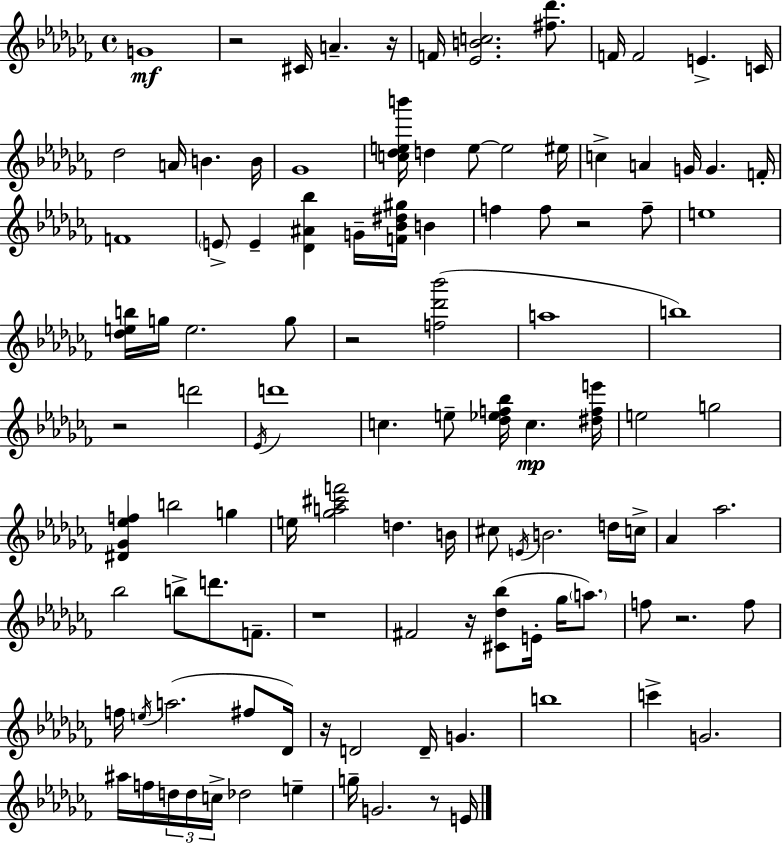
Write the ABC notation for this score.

X:1
T:
M:C
L:1/8
K:Abm
!mf!=G8 | z4 ^C/2 !tenuto!=A3 z/2 | =F/2 [E=B=c]6 [^fd']3/2 | =F/2 =F4 !accent!=E3 =C/2 |
d4 =A/2 =B3 =B/2 | G8 | [=cd=e=b']/2 =d2 =e- =e4 ^e/2 | !accent!=c2 =A2 =G/2 =G3 .=F/2 |
=F8 | !accent!=E !tenuto!=E2 [D^Ab]2 !tenuto!=G/2 [=FB^d^g]/2 =B2 | =f2 =f z4 !tenuto!=f | =e8 |
[d=e=b]/2 =g/2 =e6 =g | z4 ([=fd'b']4 | =a8 | =b8) |
z4 =d'4 | {/E/2} =d'8 | =c3 !tenuto!=e [d_e=fb]/2 !mp!=c3 [^d=f=e']/2 | =e4 =g4 |
[^DGe=f]2 =b4 =g2 | =e/2 [g=a^c'=f']4 =d3 =B/2 | ^c {/=E/2} =B6 =d/2 !accent!=c/2 | A2 a6 |
b4 !accent!=b =d'3/2 !tenuto!=F3/2 | z8 | ^F4 z/2 ([^Cdb] .=E/2 g/2 =a3/2) | =f z6 =f |
=f/2 {/=e/2} (=a6 ^f D/2) | z/2 =D4 !tenuto!=D/2 =G3 | =b8 | !accent!=c'2 =G6 |
^a/2 =f/2 (3=d/2 =d/2 !accent!=c/2 _d4 !tenuto!=e2 | !tenuto!=g/2 =G6 z =E/2 |]